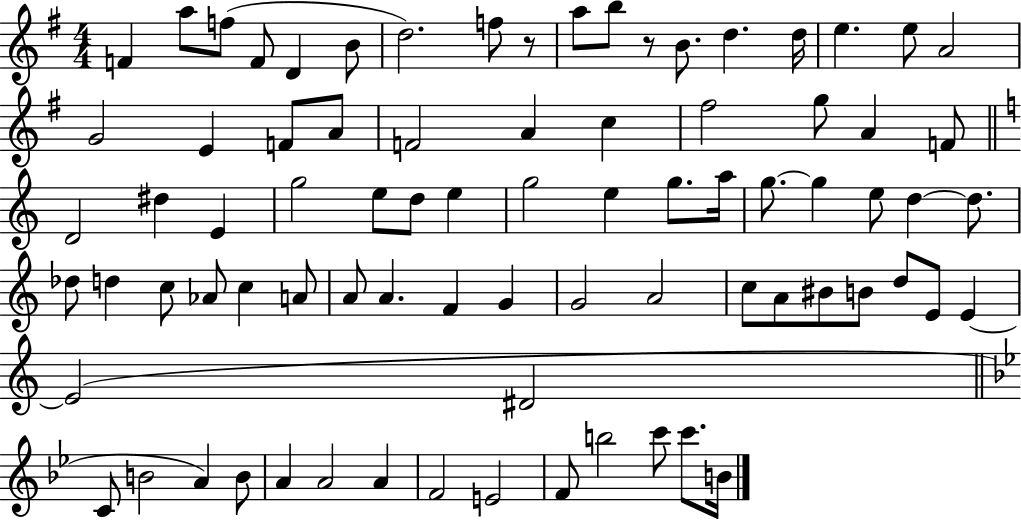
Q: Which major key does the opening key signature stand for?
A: G major